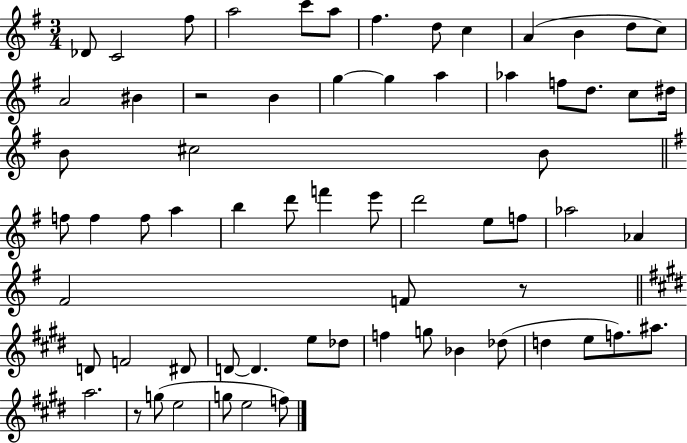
Db4/e C4/h F#5/e A5/h C6/e A5/e F#5/q. D5/e C5/q A4/q B4/q D5/e C5/e A4/h B#4/q R/h B4/q G5/q G5/q A5/q Ab5/q F5/e D5/e. C5/e D#5/s B4/e C#5/h B4/e F5/e F5/q F5/e A5/q B5/q D6/e F6/q E6/e D6/h E5/e F5/e Ab5/h Ab4/q F#4/h F4/e R/e D4/e F4/h D#4/e D4/e D4/q. E5/e Db5/e F5/q G5/e Bb4/q Db5/e D5/q E5/e F5/e. A#5/e. A5/h. R/e G5/e E5/h G5/e E5/h F5/e